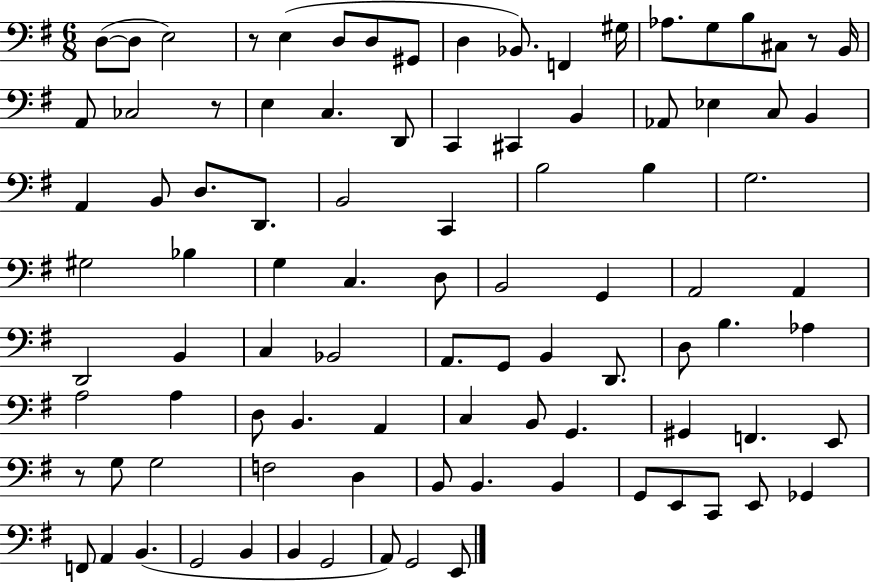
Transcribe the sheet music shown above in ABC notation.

X:1
T:
M:6/8
L:1/8
K:G clef=bass
(D,- D, E,4) | z (E,2 D, D, ^G,, | D,2 _B,,3/2) =F,,2 ^G,/2 | _A,3/2 G, B, ^C, z B,,/2 |
A,, _C,4 z | E,2 C,3 D,, | C,,2 ^C,,2 B,,2 | _A,, _E,2 C, B,,2 |
A,,2 B,, D,3/2 D,,3/2 | B,,4 C,,2 | B,4 B,2 | G,6 |
^G,4 _B,2 | G,2 C,3 D, | B,,4 G,,2 | A,,4 A,,2 |
D,,4 B,,2 | C,2 _B,,4 | A,,3/2 G,, B,,2 D,,3/2 | D, B,3 _A,2 |
A,4 A,2 | D, B,,3 A,,2 | C,2 B,, G,,3 | ^G,,2 =F,,3 E,, |
z G, G,4 | =F,4 D,2 | B,, B,,3 B,,2 | G,, E,, C,, E,, _G,,2 |
=F,, A,,2 (B,,3 | G,,4 B,,2 | B,,2 G,,4 | A,,) G,,4 E,, |]